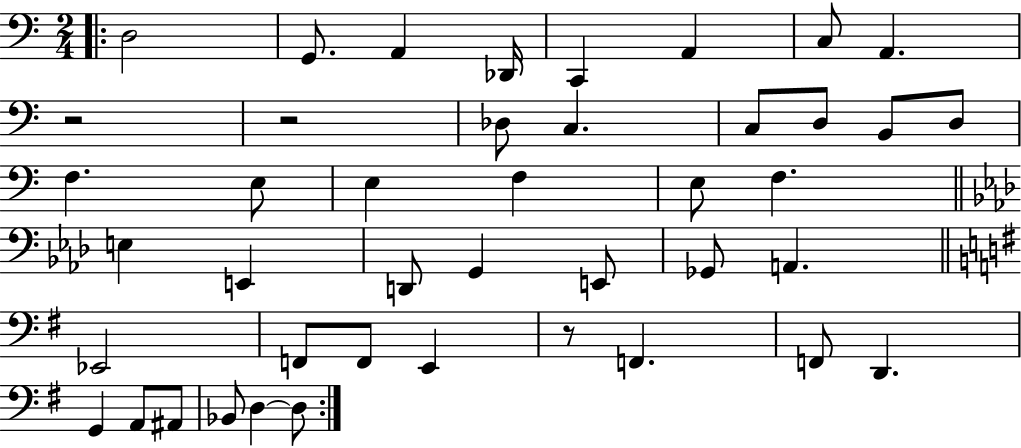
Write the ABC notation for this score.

X:1
T:
M:2/4
L:1/8
K:C clef=bass
|: D,4 | G,,3/2 A,,2 _D,,/2 | C,,2 A,,2 | C, A,,3 |
z4 | z4 | _D, C,3 | C, D, B,, D, |
F,3 E, | E,2 F,2 | E, F,3 ||
K:Ab clef=bass
=E,2 =E,,2 | =D,, G,,2 =E,, | _G,, =A,,3 ||
K:Em clef=bass
_E,,4 | =F,, =F,, E,,2 | z =F,,3 | =F,, D,,3 |
G,,2 A,, ^A,, | _B,, D,2- D, :|